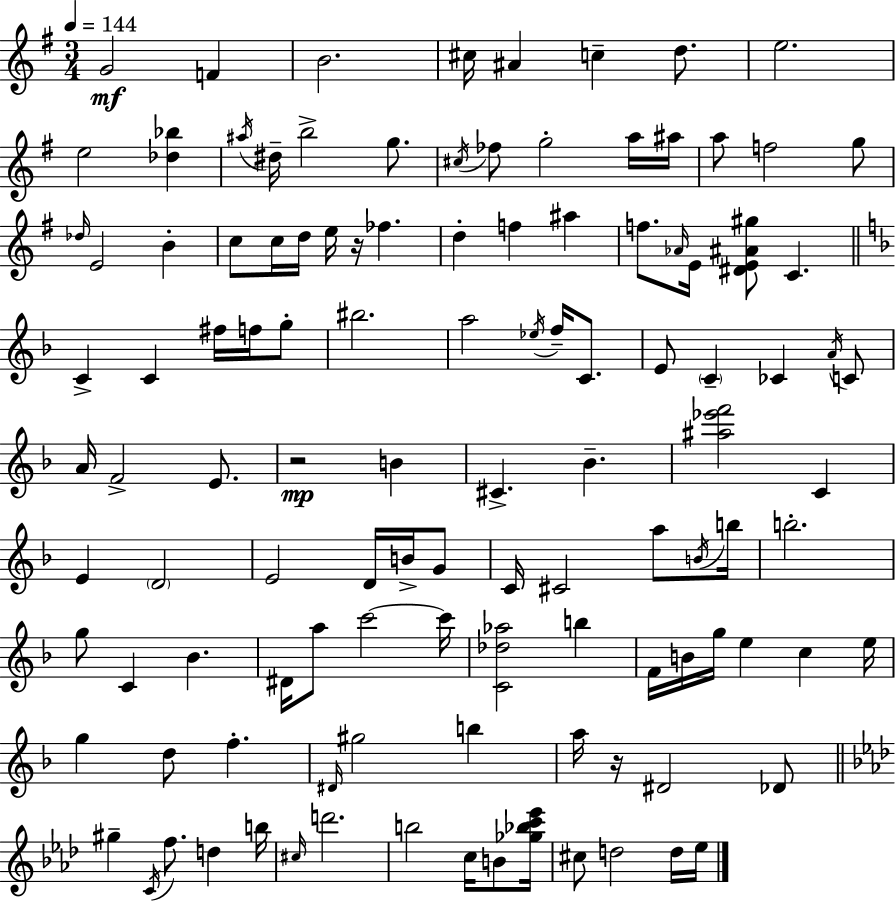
{
  \clef treble
  \numericTimeSignature
  \time 3/4
  \key e \minor
  \tempo 4 = 144
  g'2\mf f'4 | b'2. | cis''16 ais'4 c''4-- d''8. | e''2. | \break e''2 <des'' bes''>4 | \acciaccatura { ais''16 } dis''16-- b''2-> g''8. | \acciaccatura { cis''16 } fes''8 g''2-. a''16 ais''16 | a''8 f''2 g''8 | \break \grace { des''16 } e'2 b'4-. | c''8 c''16 d''16 e''16 r16 fes''4. | d''4-. f''4 ais''4 | f''8. \grace { aes'16 } e'16 <dis' e' ais' gis''>8 c'4. | \break \bar "||" \break \key d \minor c'4-> c'4 fis''16 f''16 g''8-. | bis''2. | a''2 \acciaccatura { ees''16 } f''16-- c'8. | e'8 \parenthesize c'4-- ces'4 \acciaccatura { a'16 } c'8 | \break a'16 f'2-> e'8. | r2\mp b'4 | cis'4.-> bes'4.-- | <ais'' ees''' f'''>2 c'4 | \break e'4 \parenthesize d'2 | e'2 d'16 b'16-> g'8 | c'16 cis'2 a''8 \acciaccatura { b'16 } b''16 | b''2.-. | \break g''8 c'4 bes'4. | dis'16 a''8 c'''2~ c'''16 | <c' des'' aes''>2 b''4 | f'16 b'16 g''16 e''4 c''4 e''16 | \break g''4 d''8 f''4.-. | \grace { dis'16 } gis''2 b''4 | a''16 r16 dis'2 des'8 | \bar "||" \break \key f \minor gis''4-- \acciaccatura { c'16 } f''8. d''4 b''16 | \grace { cis''16 } d'''2. | b''2 c''16 b'8 <ges'' bes'' c''' ees'''>16 | cis''8 d''2 d''16 ees''16 | \break \bar "|."
}